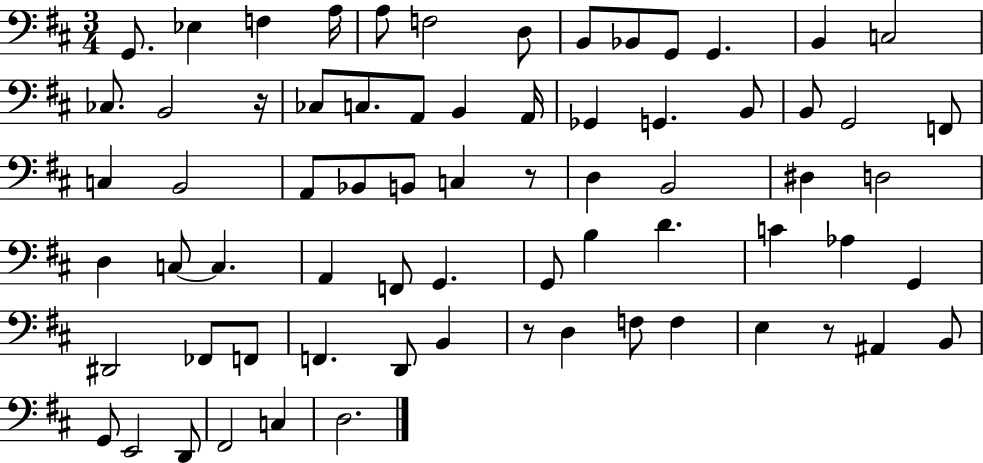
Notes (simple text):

G2/e. Eb3/q F3/q A3/s A3/e F3/h D3/e B2/e Bb2/e G2/e G2/q. B2/q C3/h Cb3/e. B2/h R/s Cb3/e C3/e. A2/e B2/q A2/s Gb2/q G2/q. B2/e B2/e G2/h F2/e C3/q B2/h A2/e Bb2/e B2/e C3/q R/e D3/q B2/h D#3/q D3/h D3/q C3/e C3/q. A2/q F2/e G2/q. G2/e B3/q D4/q. C4/q Ab3/q G2/q D#2/h Fb2/e F2/e F2/q. D2/e B2/q R/e D3/q F3/e F3/q E3/q R/e A#2/q B2/e G2/e E2/h D2/e F#2/h C3/q D3/h.